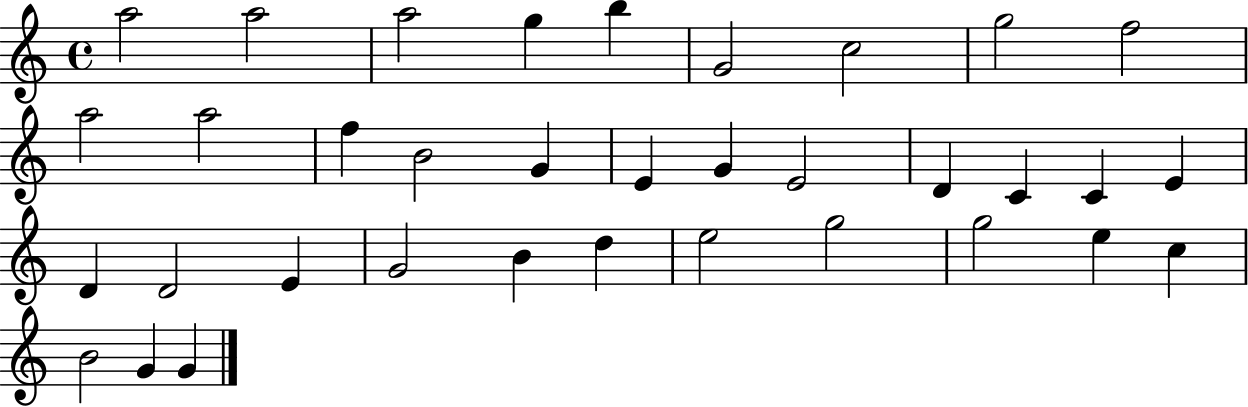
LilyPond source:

{
  \clef treble
  \time 4/4
  \defaultTimeSignature
  \key c \major
  a''2 a''2 | a''2 g''4 b''4 | g'2 c''2 | g''2 f''2 | \break a''2 a''2 | f''4 b'2 g'4 | e'4 g'4 e'2 | d'4 c'4 c'4 e'4 | \break d'4 d'2 e'4 | g'2 b'4 d''4 | e''2 g''2 | g''2 e''4 c''4 | \break b'2 g'4 g'4 | \bar "|."
}